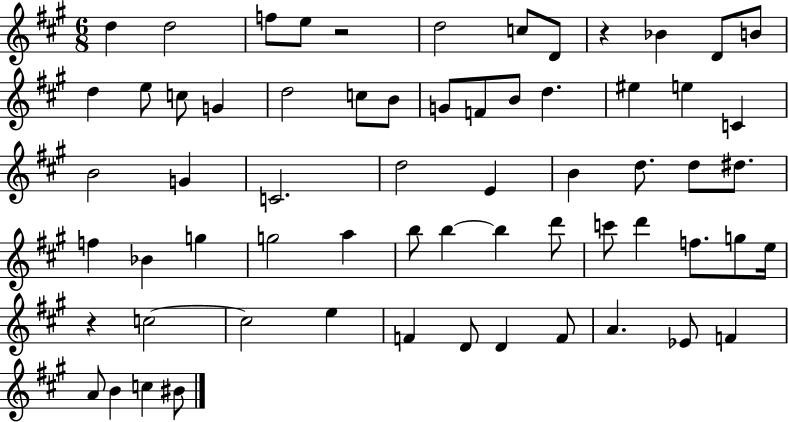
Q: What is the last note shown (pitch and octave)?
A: B#4